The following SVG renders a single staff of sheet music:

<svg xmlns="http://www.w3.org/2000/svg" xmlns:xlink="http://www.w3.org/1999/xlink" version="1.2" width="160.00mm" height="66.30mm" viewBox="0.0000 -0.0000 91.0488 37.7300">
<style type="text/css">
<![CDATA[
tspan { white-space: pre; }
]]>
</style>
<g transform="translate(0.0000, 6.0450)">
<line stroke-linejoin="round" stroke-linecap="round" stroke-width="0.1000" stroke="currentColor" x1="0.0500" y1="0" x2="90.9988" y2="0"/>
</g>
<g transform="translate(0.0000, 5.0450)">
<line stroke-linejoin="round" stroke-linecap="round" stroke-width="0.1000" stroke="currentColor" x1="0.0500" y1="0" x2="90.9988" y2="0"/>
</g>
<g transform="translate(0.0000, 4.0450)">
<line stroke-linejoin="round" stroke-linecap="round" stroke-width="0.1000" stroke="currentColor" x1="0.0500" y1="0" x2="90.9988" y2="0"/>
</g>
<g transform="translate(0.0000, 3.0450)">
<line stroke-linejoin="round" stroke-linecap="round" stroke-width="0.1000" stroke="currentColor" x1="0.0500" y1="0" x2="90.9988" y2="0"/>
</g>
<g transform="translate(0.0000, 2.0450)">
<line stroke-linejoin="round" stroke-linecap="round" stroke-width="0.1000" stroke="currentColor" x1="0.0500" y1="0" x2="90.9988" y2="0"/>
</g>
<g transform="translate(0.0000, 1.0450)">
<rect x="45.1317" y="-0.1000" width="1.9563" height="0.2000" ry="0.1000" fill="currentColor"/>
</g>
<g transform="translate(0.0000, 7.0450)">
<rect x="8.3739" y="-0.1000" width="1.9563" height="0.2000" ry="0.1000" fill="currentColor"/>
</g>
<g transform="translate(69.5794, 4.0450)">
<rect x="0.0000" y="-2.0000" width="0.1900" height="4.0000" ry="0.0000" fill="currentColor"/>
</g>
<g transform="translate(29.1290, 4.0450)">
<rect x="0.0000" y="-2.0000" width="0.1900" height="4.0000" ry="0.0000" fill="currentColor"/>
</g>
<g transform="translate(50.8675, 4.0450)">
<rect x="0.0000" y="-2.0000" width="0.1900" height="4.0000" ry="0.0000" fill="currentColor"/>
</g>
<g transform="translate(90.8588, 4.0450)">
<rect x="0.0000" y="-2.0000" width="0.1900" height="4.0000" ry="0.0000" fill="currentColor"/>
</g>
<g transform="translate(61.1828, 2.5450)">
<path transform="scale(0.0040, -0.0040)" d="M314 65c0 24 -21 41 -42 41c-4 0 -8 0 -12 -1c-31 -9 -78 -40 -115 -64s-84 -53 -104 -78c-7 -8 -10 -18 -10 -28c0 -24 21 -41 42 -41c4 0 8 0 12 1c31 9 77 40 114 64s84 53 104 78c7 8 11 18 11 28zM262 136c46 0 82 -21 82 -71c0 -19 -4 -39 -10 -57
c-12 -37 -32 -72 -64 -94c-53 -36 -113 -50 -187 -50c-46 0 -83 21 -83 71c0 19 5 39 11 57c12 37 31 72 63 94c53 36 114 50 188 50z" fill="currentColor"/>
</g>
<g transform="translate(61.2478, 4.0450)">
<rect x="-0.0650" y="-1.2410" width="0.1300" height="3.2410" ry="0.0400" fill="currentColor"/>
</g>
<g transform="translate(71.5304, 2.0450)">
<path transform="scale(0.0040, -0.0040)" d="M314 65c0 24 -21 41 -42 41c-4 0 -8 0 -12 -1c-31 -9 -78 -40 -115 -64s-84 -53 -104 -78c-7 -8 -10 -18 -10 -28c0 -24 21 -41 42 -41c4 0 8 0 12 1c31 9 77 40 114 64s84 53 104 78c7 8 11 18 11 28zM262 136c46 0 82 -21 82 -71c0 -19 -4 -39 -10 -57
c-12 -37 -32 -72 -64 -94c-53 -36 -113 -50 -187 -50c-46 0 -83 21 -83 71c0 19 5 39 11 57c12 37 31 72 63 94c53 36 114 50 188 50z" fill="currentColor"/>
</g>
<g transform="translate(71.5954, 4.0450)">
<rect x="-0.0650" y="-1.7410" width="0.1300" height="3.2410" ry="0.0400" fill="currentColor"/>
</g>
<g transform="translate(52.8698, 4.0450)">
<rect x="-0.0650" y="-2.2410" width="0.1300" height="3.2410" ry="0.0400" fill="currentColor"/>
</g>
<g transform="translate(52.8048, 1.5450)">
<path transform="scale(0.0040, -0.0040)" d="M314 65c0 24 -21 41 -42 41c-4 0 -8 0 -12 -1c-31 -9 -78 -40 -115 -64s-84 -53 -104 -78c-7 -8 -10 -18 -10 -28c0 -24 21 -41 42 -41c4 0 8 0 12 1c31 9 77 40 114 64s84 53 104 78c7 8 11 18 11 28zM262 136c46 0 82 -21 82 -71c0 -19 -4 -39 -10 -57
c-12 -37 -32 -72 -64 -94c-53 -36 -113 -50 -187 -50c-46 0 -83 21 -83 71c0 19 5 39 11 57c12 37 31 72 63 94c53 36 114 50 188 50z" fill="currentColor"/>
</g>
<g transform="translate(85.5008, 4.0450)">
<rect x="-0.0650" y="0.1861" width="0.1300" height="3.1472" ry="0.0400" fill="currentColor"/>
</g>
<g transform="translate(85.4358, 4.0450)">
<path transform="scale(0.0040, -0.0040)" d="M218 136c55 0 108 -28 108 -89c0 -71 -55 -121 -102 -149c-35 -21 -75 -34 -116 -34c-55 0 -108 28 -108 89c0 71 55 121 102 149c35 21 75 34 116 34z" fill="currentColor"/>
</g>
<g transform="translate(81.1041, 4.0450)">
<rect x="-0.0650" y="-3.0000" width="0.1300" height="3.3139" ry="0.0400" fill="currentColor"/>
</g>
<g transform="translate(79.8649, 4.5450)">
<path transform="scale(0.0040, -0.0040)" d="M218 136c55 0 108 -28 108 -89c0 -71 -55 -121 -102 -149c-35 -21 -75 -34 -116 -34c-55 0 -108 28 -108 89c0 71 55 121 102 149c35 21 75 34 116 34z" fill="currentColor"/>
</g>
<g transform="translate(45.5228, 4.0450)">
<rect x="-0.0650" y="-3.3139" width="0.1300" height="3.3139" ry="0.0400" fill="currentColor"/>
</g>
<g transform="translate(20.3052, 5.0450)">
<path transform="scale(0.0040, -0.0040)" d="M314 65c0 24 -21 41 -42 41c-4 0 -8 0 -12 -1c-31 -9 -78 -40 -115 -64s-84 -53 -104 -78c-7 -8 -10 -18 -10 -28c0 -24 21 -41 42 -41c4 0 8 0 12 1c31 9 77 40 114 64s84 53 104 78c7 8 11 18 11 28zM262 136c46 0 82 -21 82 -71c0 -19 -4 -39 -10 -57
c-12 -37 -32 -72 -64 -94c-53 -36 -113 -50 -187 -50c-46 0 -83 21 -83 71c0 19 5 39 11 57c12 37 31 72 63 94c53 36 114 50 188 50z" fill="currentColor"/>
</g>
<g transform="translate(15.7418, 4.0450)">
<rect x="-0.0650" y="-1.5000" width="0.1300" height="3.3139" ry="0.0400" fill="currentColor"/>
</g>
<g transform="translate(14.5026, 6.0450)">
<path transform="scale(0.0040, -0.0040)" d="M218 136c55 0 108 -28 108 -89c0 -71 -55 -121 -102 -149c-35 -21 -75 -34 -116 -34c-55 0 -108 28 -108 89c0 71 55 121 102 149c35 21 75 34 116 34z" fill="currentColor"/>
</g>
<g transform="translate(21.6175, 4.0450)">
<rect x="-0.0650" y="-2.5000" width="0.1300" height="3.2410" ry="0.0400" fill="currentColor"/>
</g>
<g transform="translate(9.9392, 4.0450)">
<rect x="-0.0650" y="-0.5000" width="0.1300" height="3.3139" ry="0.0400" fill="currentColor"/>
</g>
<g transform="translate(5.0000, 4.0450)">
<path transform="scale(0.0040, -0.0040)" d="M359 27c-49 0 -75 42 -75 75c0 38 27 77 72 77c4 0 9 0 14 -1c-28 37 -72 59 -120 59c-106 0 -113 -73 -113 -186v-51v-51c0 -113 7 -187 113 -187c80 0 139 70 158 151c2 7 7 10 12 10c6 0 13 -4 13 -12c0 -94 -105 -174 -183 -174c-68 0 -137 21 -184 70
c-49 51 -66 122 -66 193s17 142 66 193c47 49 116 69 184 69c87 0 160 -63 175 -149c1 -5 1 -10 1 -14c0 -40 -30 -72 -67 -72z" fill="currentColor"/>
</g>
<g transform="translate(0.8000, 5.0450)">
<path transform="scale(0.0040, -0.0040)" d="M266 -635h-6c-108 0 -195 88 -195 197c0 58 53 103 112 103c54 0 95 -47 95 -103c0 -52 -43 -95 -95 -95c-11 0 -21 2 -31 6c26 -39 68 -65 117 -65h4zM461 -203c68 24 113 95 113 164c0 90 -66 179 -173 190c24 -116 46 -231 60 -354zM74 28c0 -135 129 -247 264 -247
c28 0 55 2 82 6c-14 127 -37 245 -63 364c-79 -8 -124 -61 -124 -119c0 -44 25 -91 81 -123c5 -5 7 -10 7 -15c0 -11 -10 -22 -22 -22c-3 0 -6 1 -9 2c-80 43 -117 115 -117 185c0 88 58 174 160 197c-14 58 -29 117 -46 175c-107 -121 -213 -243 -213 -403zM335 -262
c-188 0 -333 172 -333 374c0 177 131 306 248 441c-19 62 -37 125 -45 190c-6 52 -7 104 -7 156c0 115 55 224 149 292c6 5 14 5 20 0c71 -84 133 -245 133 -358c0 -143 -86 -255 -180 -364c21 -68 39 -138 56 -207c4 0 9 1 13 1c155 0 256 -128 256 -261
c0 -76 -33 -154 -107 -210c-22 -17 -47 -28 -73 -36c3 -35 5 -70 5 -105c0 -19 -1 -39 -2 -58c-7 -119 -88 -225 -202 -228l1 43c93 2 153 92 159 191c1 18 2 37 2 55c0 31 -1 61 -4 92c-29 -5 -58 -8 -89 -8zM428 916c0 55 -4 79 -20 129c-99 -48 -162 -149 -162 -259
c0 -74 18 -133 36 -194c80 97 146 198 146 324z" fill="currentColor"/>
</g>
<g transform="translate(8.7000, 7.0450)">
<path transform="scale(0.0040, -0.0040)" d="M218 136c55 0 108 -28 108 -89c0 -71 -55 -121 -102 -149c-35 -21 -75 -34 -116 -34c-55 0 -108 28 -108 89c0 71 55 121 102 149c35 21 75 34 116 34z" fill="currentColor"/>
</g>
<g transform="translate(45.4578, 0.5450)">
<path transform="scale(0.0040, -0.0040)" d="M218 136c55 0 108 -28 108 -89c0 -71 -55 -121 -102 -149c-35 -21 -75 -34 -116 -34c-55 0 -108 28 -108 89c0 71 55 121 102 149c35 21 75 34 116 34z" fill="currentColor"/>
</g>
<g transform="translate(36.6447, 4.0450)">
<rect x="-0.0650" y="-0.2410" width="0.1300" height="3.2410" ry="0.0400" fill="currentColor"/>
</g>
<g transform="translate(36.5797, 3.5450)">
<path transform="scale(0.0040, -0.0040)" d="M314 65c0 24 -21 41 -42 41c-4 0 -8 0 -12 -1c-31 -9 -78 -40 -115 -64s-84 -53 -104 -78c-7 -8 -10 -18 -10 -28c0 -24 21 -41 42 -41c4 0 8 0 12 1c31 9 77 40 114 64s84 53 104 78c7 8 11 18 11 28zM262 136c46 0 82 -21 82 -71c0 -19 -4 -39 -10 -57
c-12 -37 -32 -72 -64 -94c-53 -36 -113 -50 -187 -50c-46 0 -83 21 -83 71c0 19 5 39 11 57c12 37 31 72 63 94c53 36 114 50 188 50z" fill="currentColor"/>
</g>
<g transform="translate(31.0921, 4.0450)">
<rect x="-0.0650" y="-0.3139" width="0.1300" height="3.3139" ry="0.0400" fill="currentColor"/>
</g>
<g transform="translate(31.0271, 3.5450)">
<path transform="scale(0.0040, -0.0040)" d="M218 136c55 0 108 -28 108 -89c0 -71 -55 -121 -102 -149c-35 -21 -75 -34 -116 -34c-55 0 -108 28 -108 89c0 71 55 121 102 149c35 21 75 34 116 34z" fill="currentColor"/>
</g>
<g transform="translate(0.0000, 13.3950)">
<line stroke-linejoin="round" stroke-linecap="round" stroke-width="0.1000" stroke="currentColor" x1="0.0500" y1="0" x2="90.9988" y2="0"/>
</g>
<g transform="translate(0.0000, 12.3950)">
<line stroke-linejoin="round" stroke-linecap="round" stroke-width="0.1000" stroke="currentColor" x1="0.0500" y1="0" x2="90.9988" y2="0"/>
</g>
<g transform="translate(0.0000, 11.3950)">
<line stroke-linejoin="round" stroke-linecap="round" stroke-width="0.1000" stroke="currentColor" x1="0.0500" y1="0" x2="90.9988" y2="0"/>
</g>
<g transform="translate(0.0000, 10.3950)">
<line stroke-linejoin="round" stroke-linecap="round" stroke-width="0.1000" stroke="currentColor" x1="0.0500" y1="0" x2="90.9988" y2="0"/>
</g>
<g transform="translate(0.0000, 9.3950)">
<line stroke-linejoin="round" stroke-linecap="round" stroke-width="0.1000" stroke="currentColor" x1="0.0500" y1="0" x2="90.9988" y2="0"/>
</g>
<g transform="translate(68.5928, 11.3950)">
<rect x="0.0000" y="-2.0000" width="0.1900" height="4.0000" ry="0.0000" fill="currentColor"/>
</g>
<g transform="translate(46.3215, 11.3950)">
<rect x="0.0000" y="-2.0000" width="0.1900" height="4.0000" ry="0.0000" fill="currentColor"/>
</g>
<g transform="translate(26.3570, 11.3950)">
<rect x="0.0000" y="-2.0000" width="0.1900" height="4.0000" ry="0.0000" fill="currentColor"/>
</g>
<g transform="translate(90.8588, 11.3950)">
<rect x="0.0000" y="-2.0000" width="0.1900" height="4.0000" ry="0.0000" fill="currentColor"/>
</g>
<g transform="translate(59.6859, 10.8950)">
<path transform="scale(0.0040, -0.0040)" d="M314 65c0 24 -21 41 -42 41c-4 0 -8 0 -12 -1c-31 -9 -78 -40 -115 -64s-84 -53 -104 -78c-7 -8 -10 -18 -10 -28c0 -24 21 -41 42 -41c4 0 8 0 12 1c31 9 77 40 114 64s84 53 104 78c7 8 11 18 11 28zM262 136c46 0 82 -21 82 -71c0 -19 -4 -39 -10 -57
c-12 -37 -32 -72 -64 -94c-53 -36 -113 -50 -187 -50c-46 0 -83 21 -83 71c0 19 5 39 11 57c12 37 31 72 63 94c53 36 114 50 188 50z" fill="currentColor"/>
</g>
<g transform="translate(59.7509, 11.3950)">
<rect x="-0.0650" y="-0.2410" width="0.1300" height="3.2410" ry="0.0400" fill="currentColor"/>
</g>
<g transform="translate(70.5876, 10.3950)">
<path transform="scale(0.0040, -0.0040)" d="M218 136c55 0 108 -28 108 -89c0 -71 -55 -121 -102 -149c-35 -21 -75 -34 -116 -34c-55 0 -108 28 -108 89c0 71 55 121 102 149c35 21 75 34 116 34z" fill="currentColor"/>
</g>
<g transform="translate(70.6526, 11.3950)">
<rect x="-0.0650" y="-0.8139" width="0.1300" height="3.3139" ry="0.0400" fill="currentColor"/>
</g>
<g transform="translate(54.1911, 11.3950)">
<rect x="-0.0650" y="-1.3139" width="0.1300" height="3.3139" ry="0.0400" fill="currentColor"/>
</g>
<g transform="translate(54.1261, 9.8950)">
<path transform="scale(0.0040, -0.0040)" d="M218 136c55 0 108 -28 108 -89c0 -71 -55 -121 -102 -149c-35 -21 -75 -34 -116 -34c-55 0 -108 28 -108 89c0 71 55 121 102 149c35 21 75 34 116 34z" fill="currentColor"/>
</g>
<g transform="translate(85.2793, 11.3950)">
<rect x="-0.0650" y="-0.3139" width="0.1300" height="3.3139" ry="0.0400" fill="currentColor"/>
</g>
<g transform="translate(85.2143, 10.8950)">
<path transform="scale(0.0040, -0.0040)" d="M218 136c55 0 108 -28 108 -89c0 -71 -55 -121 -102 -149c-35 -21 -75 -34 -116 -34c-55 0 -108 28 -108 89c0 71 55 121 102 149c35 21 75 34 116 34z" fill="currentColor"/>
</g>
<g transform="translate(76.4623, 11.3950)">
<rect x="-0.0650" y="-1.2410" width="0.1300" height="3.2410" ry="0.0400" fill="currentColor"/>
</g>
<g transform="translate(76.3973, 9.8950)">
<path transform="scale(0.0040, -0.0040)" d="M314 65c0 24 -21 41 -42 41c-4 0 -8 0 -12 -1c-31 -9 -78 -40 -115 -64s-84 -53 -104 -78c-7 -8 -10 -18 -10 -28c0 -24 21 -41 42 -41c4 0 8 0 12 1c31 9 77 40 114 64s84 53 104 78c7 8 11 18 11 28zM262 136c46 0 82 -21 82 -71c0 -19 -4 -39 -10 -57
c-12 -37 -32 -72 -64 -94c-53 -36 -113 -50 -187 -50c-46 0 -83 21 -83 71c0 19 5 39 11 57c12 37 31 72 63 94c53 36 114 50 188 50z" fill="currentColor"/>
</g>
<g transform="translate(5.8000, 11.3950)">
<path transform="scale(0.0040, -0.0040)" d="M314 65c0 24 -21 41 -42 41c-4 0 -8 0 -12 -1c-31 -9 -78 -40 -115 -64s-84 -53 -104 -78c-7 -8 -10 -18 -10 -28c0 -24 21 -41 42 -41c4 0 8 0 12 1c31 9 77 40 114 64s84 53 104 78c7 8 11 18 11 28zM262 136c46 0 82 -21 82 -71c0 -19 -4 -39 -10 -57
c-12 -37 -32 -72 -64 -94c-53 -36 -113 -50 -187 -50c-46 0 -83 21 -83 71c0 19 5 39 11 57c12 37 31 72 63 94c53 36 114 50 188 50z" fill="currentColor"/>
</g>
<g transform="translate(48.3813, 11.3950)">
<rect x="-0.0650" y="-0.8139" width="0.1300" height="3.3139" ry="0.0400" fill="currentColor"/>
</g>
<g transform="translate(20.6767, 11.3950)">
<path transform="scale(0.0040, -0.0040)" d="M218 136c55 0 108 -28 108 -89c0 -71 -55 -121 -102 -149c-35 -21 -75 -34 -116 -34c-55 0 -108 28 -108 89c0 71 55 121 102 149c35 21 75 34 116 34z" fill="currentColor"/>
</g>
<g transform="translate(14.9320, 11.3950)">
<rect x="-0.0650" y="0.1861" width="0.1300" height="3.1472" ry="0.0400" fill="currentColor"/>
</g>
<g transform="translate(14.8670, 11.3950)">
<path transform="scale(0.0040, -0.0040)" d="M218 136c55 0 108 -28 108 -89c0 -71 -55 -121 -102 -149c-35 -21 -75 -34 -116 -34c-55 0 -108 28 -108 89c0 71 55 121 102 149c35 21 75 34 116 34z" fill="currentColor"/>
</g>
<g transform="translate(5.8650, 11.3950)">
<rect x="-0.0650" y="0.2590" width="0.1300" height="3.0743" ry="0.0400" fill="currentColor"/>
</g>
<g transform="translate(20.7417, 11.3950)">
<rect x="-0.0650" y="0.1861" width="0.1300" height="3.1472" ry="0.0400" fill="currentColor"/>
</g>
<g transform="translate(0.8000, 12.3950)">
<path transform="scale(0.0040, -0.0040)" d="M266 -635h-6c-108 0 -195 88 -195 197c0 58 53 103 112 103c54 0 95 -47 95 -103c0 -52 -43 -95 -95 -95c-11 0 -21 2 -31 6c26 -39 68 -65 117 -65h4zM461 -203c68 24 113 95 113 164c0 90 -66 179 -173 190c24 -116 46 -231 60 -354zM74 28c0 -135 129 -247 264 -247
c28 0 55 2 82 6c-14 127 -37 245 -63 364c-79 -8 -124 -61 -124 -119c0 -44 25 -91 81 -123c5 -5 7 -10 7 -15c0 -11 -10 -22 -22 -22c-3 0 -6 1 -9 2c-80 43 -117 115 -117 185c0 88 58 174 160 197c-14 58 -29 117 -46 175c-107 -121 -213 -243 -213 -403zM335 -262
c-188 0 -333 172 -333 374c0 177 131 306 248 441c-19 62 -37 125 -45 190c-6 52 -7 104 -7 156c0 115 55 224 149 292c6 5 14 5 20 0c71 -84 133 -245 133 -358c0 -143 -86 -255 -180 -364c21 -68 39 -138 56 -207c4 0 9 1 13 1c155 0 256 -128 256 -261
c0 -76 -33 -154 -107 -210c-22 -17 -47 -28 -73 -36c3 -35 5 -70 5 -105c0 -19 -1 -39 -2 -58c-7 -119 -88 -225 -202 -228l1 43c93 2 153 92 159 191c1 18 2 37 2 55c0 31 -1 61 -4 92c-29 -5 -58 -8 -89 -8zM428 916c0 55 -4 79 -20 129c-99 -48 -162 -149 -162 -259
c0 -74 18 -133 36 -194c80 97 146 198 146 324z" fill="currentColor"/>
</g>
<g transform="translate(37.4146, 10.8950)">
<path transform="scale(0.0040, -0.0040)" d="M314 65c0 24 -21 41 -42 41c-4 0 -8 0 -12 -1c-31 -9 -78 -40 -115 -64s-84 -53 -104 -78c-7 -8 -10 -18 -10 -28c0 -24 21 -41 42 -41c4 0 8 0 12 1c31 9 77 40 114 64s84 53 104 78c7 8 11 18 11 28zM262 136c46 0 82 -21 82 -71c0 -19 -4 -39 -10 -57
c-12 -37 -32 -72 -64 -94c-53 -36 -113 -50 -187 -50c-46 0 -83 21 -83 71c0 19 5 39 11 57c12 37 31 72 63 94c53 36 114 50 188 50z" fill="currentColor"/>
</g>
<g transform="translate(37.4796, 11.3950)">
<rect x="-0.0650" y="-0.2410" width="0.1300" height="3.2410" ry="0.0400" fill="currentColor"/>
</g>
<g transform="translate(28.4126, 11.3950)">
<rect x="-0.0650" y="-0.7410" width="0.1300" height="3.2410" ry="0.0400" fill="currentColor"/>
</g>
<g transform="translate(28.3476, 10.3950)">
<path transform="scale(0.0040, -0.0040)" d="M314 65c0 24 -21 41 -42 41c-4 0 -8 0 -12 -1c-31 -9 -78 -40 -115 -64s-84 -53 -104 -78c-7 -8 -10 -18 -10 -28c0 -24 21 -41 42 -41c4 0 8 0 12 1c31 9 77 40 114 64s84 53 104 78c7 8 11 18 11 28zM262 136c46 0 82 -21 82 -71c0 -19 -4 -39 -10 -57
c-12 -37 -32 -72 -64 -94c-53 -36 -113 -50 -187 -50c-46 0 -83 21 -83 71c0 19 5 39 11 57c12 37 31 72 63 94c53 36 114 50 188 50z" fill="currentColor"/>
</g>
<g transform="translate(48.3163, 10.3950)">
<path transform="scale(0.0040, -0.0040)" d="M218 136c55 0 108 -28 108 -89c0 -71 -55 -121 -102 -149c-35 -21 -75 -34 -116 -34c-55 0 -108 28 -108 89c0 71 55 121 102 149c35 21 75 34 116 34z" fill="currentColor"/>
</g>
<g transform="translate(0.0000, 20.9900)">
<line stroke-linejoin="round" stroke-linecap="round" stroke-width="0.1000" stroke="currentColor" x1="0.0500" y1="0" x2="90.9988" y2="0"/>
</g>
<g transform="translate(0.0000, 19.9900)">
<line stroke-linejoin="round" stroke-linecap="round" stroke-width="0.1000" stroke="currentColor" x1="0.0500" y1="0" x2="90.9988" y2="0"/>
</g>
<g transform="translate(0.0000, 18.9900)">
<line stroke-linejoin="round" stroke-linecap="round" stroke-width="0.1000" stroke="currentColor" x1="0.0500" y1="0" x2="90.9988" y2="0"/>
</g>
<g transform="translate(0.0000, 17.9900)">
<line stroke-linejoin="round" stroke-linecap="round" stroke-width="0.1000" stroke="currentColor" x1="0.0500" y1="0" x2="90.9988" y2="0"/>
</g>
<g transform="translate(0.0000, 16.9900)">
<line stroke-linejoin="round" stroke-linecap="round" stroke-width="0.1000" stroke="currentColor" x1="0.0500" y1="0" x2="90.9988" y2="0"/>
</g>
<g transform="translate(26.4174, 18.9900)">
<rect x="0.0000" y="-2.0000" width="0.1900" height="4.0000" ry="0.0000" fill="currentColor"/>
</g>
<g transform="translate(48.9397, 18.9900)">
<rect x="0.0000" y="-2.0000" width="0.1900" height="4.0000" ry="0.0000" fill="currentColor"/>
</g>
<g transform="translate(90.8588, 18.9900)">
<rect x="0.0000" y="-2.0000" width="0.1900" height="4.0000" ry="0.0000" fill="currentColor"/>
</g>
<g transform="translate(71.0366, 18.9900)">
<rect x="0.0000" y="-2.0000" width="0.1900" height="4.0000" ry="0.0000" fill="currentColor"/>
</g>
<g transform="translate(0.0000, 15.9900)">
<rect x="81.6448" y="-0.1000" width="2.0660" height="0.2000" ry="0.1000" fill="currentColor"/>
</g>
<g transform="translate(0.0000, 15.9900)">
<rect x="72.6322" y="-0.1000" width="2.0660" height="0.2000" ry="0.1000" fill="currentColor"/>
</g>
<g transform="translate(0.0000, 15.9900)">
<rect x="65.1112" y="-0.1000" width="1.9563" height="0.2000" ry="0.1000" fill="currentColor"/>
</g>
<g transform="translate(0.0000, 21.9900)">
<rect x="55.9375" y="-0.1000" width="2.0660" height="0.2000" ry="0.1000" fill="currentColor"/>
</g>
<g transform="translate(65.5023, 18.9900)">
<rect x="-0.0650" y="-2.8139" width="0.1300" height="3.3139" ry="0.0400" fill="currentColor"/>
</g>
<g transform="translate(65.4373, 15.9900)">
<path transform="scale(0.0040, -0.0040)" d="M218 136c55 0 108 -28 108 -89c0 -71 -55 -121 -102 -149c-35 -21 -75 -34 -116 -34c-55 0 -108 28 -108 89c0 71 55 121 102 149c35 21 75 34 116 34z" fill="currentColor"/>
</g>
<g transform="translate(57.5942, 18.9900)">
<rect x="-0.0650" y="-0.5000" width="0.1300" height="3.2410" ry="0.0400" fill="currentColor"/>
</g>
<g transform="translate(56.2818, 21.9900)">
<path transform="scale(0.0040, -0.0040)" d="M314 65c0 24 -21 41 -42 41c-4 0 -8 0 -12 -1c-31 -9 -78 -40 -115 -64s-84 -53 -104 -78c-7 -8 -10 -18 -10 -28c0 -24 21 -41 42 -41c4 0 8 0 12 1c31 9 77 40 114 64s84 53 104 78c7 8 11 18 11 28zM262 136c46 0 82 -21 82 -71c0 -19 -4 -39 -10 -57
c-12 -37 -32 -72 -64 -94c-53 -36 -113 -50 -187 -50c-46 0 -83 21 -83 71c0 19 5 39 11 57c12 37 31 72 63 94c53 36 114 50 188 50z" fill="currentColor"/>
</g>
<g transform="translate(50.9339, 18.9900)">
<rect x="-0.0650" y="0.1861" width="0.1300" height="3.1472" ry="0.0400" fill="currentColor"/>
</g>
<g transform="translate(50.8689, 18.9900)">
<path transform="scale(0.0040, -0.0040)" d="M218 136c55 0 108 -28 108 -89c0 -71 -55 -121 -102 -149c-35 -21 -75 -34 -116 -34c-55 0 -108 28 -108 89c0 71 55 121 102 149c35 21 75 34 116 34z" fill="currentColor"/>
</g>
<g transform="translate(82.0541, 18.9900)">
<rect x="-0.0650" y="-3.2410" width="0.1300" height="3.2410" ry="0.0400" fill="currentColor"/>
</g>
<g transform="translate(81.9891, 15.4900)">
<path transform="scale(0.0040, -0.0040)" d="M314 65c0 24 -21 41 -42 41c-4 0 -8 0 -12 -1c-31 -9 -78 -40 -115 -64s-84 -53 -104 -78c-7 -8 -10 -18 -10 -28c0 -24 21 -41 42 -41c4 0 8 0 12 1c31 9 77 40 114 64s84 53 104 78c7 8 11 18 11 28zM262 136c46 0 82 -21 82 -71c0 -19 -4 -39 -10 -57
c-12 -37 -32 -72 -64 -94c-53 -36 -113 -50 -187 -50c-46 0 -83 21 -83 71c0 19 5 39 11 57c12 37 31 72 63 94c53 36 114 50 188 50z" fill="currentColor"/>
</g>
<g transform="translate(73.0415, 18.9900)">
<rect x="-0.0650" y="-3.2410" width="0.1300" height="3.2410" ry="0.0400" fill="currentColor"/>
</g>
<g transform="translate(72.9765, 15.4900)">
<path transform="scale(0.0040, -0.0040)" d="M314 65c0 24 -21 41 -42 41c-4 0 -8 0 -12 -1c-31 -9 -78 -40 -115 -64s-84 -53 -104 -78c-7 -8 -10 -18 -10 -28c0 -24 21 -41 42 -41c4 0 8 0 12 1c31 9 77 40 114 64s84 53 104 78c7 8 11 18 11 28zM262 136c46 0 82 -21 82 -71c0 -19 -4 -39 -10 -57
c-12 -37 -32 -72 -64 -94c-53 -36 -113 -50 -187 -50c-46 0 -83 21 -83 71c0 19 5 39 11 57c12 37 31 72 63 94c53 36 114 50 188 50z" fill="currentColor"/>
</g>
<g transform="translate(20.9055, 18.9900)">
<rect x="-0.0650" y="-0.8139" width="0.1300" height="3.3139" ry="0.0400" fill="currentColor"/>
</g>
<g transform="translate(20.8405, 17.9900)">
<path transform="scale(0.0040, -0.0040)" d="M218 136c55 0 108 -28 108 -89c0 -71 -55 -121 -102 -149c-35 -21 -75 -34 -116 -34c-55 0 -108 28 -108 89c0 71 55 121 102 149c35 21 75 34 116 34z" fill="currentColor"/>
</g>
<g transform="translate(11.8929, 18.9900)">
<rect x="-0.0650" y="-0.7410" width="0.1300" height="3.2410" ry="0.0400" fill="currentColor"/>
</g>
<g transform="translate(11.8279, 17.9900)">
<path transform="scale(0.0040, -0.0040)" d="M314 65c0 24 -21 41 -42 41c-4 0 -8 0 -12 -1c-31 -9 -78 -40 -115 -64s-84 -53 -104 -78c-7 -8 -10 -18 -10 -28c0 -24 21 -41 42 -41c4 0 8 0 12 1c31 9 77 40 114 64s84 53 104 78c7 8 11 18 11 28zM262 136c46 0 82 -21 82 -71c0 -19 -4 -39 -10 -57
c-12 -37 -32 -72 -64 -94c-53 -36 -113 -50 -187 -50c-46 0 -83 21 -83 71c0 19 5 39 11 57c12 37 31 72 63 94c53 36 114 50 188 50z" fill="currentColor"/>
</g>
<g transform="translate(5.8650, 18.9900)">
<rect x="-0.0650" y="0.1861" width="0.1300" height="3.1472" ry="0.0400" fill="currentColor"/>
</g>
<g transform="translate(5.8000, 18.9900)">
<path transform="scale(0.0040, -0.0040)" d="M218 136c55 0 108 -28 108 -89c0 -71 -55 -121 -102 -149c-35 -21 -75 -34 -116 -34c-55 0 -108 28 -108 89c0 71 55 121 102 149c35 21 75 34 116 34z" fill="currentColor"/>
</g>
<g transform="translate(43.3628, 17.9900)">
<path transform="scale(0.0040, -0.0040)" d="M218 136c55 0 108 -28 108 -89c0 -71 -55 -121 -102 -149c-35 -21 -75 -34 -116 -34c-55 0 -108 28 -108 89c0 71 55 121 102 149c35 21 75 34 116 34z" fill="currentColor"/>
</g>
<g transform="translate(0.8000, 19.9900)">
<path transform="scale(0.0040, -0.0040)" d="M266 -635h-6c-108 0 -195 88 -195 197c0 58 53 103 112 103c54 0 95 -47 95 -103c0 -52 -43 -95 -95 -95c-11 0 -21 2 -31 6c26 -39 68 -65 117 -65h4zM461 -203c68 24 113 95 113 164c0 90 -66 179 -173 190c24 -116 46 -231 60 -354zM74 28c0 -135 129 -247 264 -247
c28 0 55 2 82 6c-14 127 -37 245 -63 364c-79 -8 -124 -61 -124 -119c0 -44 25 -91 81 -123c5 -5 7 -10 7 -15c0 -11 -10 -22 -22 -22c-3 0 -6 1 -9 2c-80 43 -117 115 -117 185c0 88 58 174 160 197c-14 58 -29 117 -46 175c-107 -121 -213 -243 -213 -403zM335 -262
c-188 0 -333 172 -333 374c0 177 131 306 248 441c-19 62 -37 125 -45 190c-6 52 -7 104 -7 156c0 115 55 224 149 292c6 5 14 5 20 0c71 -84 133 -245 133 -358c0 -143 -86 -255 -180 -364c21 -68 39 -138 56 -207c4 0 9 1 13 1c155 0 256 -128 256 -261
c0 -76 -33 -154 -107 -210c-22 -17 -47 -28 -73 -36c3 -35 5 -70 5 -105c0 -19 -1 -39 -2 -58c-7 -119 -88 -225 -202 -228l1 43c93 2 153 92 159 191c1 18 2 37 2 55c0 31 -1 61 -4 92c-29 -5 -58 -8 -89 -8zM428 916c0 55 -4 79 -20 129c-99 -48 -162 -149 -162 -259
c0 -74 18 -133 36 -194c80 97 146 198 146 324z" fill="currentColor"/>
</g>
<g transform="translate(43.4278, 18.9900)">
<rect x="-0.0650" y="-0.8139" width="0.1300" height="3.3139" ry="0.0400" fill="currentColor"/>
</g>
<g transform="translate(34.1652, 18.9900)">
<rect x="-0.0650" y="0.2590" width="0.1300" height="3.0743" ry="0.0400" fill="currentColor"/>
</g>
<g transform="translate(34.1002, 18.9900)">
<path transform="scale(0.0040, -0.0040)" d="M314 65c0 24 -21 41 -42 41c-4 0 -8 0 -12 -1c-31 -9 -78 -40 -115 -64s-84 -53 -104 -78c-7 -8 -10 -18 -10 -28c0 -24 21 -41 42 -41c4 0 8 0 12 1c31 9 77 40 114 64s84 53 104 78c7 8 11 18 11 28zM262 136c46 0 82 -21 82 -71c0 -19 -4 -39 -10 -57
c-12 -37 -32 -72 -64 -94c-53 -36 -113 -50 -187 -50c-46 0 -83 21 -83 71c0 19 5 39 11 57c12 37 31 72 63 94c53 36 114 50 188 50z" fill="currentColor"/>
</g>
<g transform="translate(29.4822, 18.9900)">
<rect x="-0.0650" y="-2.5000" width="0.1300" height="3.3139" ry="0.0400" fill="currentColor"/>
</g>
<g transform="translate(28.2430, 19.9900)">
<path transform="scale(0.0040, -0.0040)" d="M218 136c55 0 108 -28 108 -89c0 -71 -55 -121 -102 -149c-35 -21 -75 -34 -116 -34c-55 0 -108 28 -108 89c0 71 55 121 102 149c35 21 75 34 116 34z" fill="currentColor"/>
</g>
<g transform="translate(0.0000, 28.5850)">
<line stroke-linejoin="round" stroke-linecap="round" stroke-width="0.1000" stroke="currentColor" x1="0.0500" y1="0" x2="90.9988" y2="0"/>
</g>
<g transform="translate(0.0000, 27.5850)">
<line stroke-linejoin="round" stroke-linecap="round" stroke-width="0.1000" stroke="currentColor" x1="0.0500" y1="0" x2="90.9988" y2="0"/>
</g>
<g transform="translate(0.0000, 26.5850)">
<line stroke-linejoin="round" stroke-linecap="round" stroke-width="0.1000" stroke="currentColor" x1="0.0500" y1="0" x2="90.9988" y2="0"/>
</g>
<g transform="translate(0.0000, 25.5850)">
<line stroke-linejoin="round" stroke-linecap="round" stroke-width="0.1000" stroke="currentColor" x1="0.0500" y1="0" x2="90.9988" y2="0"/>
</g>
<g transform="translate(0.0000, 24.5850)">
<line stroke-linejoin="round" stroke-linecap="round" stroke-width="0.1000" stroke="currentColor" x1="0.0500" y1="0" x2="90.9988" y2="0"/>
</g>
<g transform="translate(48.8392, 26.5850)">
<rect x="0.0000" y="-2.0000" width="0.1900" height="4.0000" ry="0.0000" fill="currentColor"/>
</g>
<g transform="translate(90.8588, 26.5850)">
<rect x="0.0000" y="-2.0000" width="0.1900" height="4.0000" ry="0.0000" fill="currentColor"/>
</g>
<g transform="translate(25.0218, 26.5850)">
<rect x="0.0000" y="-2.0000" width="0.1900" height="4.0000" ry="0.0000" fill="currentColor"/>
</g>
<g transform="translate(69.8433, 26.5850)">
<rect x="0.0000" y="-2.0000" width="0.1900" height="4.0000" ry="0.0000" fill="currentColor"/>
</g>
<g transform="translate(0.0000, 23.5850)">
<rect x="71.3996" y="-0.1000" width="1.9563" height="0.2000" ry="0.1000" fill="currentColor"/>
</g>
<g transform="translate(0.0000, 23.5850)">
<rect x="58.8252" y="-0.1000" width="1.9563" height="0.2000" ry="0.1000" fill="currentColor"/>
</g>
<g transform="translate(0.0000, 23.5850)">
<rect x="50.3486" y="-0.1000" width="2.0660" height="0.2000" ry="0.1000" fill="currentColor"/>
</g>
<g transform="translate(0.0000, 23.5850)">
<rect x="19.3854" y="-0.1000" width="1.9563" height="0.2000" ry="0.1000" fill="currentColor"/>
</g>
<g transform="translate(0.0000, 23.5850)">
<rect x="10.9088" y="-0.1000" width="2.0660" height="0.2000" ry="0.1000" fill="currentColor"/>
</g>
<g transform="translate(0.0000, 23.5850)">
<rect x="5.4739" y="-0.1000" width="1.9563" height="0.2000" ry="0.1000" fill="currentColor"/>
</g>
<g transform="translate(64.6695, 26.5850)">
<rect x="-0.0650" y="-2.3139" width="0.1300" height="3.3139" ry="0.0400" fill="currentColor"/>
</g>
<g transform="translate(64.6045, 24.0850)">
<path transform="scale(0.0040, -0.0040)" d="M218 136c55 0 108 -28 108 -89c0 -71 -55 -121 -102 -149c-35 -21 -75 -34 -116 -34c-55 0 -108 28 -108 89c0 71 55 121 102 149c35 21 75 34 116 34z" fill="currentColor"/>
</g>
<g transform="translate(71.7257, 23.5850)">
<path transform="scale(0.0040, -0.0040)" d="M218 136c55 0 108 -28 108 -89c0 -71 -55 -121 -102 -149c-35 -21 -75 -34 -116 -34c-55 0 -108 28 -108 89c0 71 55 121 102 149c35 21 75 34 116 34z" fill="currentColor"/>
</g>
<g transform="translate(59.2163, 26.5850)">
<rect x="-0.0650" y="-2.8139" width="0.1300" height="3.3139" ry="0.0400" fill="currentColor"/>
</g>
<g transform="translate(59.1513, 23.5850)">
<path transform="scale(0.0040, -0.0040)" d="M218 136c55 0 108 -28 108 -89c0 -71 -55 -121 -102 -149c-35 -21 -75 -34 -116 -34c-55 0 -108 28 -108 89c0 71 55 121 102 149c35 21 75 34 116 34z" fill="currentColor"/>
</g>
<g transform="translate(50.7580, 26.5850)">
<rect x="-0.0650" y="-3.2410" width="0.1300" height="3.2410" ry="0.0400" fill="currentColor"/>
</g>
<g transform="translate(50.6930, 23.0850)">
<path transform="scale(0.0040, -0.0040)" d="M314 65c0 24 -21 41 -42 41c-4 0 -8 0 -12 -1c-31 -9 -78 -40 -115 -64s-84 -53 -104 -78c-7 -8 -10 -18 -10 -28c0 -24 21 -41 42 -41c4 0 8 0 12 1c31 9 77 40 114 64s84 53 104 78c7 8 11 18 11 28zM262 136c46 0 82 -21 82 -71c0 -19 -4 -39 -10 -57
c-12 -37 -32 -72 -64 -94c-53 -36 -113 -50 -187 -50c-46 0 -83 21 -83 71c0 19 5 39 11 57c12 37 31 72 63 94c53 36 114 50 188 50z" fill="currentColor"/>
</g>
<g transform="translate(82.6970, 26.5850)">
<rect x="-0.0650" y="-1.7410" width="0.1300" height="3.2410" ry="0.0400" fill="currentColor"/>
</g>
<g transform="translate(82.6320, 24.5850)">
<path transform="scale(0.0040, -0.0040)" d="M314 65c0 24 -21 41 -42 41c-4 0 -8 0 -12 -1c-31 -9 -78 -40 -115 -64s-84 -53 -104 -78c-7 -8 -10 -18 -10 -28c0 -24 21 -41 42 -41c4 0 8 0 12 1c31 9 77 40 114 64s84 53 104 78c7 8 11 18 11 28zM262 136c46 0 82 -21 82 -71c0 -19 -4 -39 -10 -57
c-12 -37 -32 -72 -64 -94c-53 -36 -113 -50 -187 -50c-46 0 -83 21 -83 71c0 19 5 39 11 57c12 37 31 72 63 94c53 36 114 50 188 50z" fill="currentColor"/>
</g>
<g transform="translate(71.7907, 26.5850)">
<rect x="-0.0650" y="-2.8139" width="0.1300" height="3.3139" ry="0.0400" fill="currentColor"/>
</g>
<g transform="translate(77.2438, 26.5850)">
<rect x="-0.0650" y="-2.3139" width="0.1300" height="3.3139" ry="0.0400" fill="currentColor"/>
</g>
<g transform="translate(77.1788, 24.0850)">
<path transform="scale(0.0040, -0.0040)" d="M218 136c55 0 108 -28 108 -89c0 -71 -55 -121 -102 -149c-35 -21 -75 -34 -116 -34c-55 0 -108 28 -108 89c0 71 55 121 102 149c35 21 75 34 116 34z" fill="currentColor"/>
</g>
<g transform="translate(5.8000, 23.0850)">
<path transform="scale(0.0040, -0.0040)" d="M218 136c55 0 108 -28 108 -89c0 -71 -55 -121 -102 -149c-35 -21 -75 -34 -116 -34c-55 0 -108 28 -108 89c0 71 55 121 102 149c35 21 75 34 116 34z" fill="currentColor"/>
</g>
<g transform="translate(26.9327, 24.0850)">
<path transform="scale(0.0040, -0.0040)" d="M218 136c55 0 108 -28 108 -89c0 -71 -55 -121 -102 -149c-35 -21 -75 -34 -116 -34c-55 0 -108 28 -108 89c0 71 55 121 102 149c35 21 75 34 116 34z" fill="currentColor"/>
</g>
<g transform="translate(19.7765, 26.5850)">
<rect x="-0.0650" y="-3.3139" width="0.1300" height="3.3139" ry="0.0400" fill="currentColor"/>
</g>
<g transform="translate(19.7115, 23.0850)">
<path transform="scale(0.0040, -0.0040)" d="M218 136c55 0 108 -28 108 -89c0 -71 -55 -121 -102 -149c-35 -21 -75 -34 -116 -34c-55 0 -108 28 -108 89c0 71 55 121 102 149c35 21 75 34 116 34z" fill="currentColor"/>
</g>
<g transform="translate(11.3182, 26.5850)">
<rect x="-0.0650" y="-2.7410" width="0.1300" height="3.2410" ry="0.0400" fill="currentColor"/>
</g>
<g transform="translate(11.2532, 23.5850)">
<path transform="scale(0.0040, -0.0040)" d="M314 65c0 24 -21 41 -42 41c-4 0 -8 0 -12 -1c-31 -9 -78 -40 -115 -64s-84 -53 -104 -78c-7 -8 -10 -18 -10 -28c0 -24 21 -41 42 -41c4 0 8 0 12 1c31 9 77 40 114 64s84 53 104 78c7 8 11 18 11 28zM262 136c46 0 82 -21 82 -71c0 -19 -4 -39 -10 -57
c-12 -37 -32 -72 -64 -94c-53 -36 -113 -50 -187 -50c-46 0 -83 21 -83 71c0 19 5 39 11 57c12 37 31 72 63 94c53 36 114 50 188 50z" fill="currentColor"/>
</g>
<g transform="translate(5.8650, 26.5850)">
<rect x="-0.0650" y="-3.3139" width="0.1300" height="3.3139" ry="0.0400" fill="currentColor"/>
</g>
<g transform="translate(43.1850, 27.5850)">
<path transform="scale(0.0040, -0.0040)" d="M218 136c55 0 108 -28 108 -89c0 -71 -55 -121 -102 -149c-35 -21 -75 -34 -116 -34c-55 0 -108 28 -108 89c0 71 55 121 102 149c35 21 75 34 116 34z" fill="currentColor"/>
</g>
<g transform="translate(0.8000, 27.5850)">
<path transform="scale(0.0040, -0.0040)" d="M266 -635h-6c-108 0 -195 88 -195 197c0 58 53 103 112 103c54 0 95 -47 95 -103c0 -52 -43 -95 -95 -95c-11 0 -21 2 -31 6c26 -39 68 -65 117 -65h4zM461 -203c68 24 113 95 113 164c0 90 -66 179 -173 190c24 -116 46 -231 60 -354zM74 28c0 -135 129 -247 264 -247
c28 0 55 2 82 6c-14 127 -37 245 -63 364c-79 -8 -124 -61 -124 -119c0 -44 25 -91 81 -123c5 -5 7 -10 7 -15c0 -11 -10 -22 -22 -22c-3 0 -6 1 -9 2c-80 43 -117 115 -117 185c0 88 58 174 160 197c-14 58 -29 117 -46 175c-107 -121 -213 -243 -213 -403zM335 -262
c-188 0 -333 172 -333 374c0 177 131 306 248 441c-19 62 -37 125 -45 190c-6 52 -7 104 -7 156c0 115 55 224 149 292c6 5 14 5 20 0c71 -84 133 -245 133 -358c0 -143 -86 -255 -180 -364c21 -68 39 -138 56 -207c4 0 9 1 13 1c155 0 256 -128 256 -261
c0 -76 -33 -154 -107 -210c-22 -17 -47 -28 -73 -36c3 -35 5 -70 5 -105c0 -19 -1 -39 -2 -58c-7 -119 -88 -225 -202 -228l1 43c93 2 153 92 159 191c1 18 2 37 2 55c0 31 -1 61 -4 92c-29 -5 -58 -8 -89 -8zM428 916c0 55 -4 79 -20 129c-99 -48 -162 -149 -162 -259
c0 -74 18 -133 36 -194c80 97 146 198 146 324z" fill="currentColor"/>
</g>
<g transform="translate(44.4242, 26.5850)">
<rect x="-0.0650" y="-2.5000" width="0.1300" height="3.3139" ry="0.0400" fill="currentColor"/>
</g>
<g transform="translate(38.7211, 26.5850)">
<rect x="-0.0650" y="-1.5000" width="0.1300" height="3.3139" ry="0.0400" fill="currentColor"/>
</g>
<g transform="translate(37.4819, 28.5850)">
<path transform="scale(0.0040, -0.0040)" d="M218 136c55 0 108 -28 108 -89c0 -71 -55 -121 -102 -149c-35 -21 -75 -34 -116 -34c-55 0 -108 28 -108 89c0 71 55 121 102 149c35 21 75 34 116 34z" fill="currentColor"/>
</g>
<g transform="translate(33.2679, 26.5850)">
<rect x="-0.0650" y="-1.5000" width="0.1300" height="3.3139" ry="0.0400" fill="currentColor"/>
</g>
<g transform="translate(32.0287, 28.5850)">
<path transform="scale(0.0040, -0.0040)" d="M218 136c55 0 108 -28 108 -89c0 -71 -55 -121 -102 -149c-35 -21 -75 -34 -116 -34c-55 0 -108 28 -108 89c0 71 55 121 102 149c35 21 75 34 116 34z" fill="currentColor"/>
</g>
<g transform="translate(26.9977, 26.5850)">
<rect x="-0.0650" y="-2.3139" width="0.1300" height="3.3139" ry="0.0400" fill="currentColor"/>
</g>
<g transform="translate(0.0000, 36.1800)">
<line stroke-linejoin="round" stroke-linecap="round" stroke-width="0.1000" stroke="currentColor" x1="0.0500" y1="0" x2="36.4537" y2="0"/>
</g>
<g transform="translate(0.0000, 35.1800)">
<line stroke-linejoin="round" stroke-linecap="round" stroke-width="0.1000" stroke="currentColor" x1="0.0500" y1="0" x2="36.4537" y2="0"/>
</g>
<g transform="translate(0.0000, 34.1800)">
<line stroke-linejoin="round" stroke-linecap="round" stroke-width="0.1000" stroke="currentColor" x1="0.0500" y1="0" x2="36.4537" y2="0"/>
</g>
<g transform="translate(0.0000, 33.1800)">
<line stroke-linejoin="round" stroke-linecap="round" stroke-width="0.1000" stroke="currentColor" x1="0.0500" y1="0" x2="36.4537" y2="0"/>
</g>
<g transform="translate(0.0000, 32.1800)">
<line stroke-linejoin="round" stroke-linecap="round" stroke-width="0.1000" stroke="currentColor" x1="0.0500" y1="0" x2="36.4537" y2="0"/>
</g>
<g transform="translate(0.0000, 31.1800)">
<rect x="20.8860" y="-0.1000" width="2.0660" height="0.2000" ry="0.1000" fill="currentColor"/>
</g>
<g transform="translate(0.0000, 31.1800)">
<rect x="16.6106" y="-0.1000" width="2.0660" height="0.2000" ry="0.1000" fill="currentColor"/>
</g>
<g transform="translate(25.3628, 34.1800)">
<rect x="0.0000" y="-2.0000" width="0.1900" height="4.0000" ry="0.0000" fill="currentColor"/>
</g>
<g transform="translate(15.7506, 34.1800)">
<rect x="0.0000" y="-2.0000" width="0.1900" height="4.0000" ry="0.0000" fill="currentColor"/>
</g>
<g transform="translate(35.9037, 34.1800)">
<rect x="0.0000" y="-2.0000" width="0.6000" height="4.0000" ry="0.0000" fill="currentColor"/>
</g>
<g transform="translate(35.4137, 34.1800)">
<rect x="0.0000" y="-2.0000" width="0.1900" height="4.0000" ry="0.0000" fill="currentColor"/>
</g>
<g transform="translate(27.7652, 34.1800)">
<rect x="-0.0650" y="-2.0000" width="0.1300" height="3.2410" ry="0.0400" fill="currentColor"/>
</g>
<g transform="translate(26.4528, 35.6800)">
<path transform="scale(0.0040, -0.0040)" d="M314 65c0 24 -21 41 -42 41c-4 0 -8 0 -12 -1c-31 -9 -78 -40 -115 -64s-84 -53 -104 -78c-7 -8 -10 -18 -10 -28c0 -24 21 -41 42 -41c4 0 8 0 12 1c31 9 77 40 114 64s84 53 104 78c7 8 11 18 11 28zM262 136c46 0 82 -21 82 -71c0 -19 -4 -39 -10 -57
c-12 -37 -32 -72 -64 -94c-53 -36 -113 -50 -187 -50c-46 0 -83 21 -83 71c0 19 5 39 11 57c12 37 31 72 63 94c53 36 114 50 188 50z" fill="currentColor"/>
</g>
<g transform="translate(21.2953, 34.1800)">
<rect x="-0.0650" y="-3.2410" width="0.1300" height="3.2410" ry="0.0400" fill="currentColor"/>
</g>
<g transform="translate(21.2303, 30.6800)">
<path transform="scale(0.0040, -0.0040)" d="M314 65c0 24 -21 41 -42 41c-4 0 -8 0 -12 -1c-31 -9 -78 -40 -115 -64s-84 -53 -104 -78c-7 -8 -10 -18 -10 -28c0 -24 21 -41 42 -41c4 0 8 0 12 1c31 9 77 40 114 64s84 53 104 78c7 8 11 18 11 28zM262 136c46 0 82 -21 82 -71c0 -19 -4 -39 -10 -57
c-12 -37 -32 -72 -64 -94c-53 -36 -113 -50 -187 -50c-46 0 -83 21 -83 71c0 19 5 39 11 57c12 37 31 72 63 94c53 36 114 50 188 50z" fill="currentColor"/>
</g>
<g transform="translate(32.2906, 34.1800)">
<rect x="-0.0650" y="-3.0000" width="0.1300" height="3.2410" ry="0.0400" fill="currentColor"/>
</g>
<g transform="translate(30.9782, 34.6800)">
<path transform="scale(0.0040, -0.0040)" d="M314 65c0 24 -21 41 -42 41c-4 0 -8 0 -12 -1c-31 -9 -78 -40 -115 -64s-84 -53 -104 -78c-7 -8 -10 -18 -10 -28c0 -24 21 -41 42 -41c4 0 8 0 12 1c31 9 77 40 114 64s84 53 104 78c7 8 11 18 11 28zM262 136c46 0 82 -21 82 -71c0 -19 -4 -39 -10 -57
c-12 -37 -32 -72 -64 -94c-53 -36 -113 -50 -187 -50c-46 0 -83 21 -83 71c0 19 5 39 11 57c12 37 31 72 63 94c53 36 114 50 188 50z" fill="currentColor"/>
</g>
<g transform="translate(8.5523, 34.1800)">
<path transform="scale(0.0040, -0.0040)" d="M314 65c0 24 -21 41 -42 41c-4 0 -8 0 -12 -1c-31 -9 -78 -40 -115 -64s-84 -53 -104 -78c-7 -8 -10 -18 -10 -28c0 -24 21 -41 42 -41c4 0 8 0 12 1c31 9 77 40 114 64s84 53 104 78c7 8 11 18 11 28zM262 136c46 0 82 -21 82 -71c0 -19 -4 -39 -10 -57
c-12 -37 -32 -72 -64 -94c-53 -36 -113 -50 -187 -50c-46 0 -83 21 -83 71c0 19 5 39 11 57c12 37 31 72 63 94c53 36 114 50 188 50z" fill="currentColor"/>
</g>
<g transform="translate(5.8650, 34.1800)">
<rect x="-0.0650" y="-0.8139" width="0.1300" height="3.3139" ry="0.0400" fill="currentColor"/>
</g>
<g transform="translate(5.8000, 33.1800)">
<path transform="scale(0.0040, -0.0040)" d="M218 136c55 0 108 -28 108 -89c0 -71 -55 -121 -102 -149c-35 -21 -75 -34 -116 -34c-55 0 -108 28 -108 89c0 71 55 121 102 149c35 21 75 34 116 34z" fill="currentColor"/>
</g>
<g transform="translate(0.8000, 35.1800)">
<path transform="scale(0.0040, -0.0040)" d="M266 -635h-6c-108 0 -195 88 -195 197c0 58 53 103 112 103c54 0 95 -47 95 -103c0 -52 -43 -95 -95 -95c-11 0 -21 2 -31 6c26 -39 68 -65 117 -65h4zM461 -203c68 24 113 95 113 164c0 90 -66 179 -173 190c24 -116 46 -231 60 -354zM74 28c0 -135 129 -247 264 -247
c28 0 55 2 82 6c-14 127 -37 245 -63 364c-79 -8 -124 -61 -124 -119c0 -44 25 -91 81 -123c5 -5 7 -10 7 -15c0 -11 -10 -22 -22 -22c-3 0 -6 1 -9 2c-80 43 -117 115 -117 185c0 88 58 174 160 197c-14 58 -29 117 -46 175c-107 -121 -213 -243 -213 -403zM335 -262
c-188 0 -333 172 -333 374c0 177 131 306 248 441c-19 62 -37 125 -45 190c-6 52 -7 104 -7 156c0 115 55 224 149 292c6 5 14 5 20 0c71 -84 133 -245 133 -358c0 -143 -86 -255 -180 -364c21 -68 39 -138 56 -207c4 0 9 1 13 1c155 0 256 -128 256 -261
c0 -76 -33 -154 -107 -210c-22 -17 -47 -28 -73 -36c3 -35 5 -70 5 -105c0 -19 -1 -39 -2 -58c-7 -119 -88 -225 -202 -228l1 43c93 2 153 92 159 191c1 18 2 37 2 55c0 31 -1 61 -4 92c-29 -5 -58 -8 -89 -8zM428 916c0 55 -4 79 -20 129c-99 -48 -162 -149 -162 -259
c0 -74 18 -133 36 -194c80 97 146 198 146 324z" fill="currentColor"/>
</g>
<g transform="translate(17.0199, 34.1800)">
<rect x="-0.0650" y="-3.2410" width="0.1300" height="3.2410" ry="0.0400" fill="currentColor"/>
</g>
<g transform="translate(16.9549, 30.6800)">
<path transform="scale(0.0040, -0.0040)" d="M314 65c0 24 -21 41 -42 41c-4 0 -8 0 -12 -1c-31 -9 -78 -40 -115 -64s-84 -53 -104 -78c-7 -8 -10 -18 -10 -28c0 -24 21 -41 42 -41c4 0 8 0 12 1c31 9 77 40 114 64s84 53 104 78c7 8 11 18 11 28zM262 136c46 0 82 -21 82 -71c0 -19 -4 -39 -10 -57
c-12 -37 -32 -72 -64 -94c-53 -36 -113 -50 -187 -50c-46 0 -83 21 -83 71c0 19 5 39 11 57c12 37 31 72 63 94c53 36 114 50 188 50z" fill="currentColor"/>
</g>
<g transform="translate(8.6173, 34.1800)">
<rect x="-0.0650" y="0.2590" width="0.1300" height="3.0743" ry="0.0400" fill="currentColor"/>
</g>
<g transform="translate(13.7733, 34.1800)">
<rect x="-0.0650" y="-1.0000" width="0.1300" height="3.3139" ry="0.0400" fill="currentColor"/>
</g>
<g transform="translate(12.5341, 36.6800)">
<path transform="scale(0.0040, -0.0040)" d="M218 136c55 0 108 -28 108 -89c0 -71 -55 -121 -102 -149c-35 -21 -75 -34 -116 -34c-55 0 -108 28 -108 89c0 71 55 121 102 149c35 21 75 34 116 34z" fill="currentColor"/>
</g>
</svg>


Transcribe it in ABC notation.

X:1
T:
M:C
L:1/8
K:C
C2 E2 G4 | c2 c4 b2 | g4 e4 | f4 A2 B2 |
B4 B2 B2 | d4 c4 | d2 e2 c4 | d2 e4 c2 |
B2 d4 d2 | G2 B4 d2 | B2 C4 a2 | b4 b4 |
b2 a4 b2 | g2 E2 E2 G2 | b4 a2 g2 | a2 g2 f4 |
d2 B4 D2 | b4 b4 | F4 A4 |]